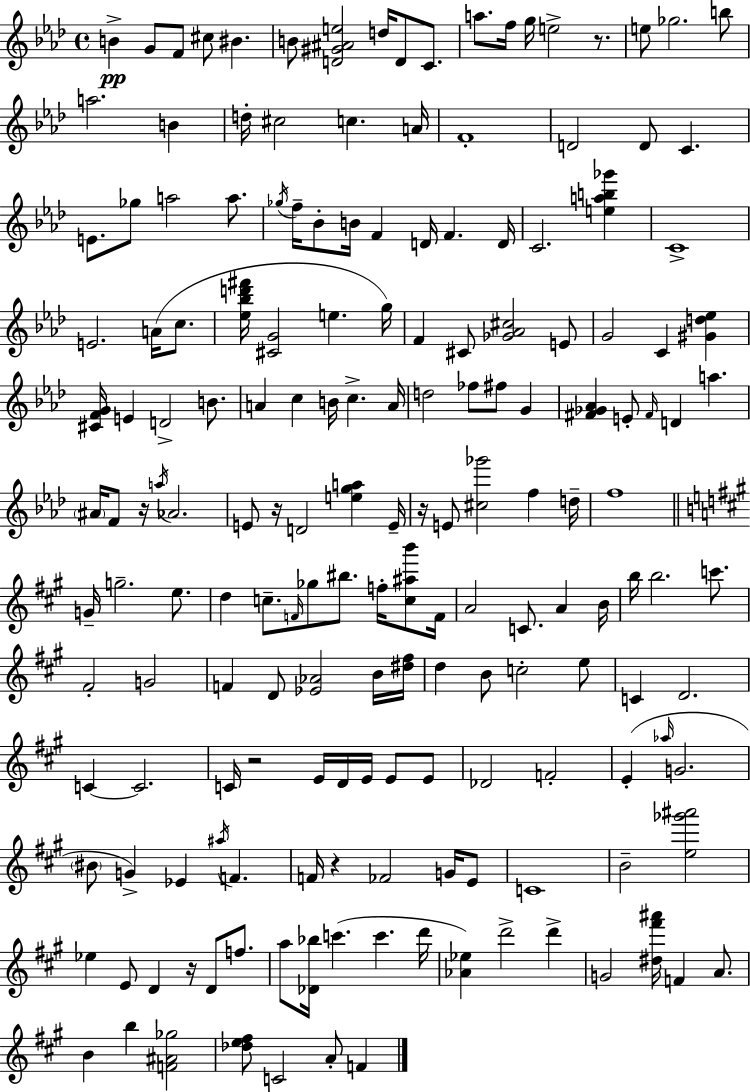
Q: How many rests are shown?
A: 7